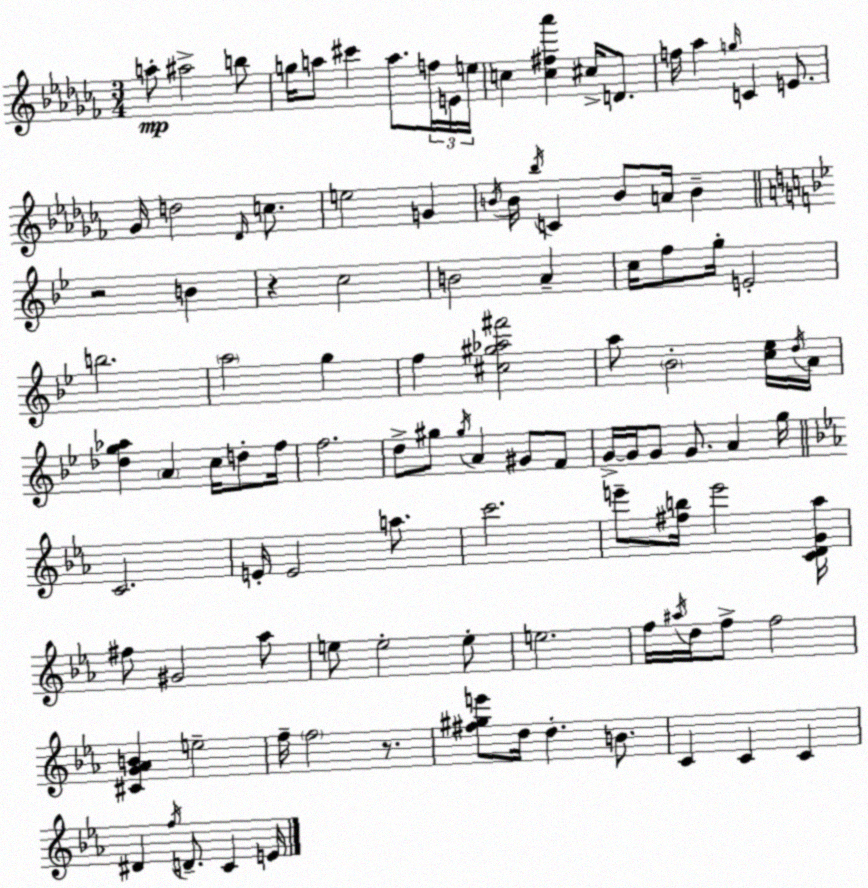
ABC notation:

X:1
T:
M:3/4
L:1/8
K:Abm
!mp!.=a !accent!^a4 =b | =g/2 =a ^c'2 =a3/2 (3=f/2 =E/2 =e/2 | =c2 [=c^fa']2 !accent!^c/2 =D3/2 | =f/2 a2 {=g/2} =C2 =E3/2 |
G/2 =d4 {_D/2} =c3/2 | =e4 =G2 | {/=B/2} =B/2 {/_b/2} =C2 =B =A/2 !tenuto!=B2 ||
K:Gm
z4 =B2 | z2 c4 | =B4 !tenuto!A2 | c/2 f .g/2 .=E4 |
=b6 | a4 g2 | f2 [^c^g_a^f']4 | a .B4 [ce]/2 {/d/2} A/2 |
[_dg_a]2 =A2 c/2 .=d f/2 | f6 | !accent!d ^g {/^g/2} A2 ^G F | !accent!G/2- G/2 G G3/2 A2 g/2 ||
K:Cm
C6 | .=E/2 =E4 =a3/2 | c'6 | !tenuto!=e' [^f=b]/2 =e'4 [CDGa]/2 |
^f ^G4 a | =e .=e4 .=e | =e6 | f/2 {/^a/2} d/2 !accent!f f4 |
[^CGA=B]2 !tenuto!=e4 | !tenuto!f/2 f4 z3/2 | [^f^g=e'] d/2 .d3 =B3/2 | C2 C2 C2 |
^D2 {/f/2} !tenuto!=D3/2 C2 =E/2 |]